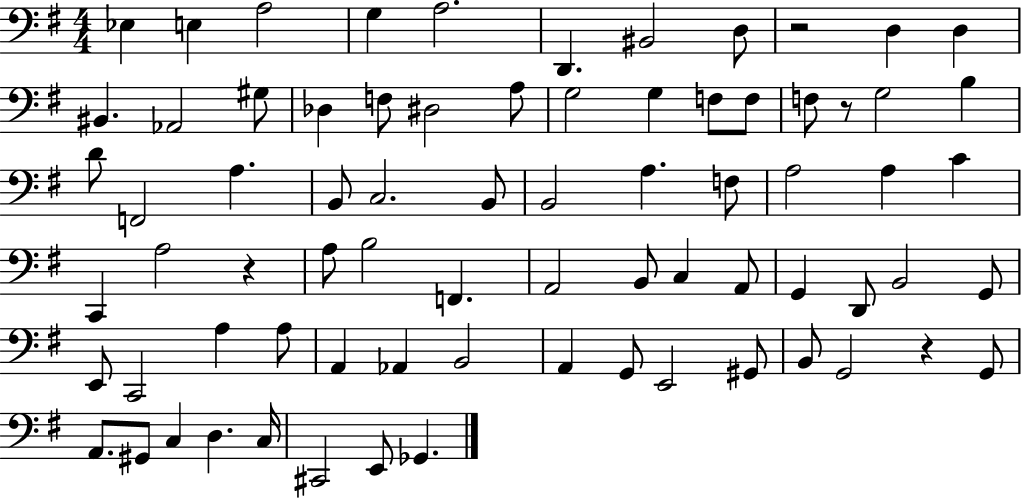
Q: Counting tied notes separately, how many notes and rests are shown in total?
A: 75